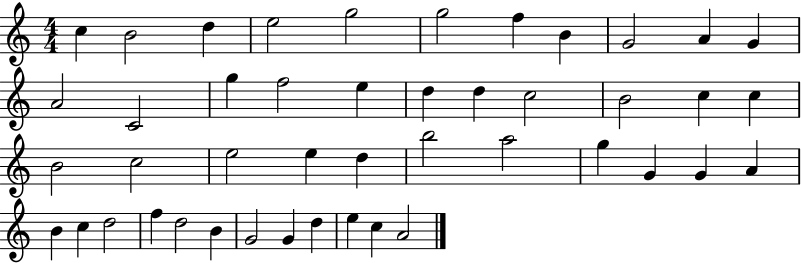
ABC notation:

X:1
T:
M:4/4
L:1/8
K:C
c2 B4 d2 | e4 g4 | g4 f2 B2 | G4 A2 G2 |
A4 C4 | g2 f4 e2 | d2 d2 c4 | B4 c2 c2 |
B4 c4 | e4 e2 d2 | b4 a4 | g2 G2 G2 A2 |
B2 c2 d4 | f2 d4 B2 | G4 G2 d2 | e2 c2 A4 |]